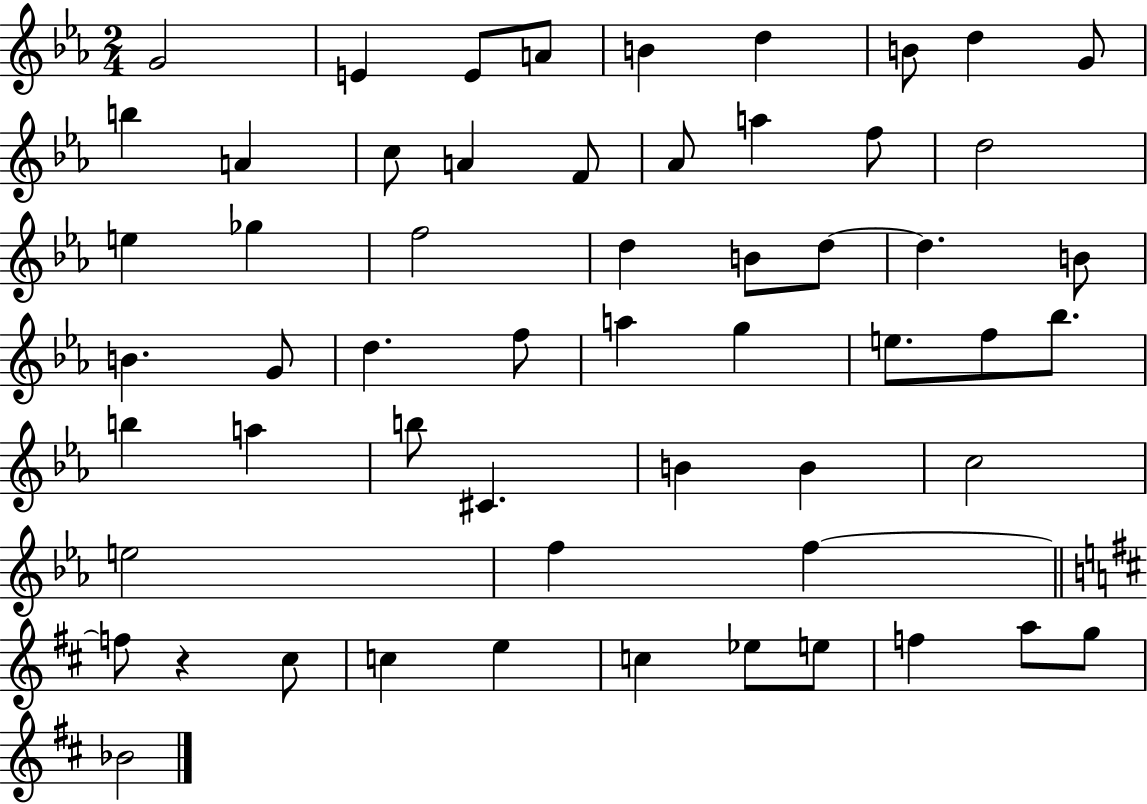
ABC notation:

X:1
T:
M:2/4
L:1/8
K:Eb
G4 | =E2 =E =A | =B2 d2 | =B d2 G |
=b2 =A2 | c =A2 F | A =a2 f | d4 |
=e2 _g2 | f4 | d2 =B d- | d3 =B |
=B3 G | d3 f | =a2 g2 | =e3/2 f b3/2 |
=b2 =a2 | =b ^C3 | =B2 =B2 | c4 |
=e4 | f2 f2- ||
K:Bm
=f z2 c | =c2 e2 | =c2 _e =e | =f2 a g |
_B4 |]